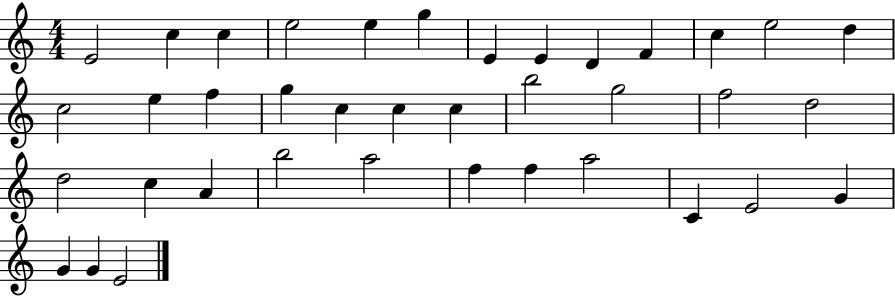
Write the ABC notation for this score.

X:1
T:
M:4/4
L:1/8
K:C
E4 c2 c2 | e4 e2 g2 | E2 E2 D2 F2 | c2 e4 d2 |
c4 e2 f2 | g2 c2 c2 c2 | b4 g4 | f4 d4 |
d4 c2 A2 | b4 a4 | f2 f2 a4 | C2 E4 G2 |
G2 G2 E4 |]